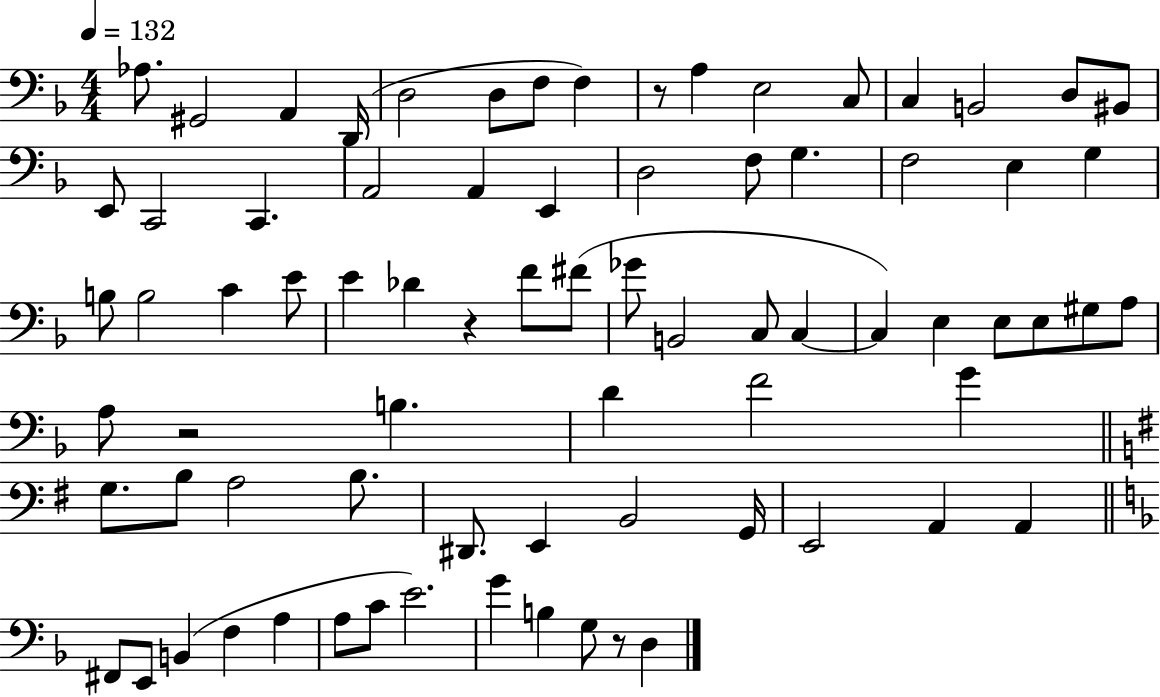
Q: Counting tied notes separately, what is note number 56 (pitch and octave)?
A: E2